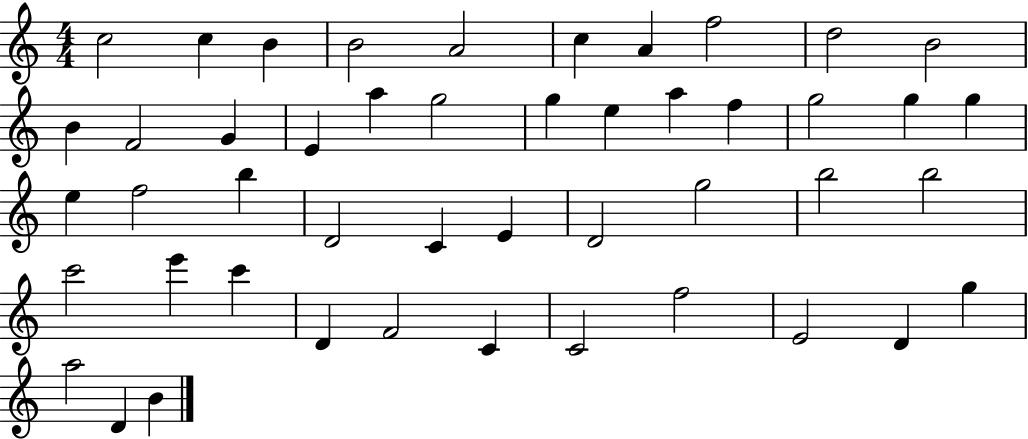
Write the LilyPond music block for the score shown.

{
  \clef treble
  \numericTimeSignature
  \time 4/4
  \key c \major
  c''2 c''4 b'4 | b'2 a'2 | c''4 a'4 f''2 | d''2 b'2 | \break b'4 f'2 g'4 | e'4 a''4 g''2 | g''4 e''4 a''4 f''4 | g''2 g''4 g''4 | \break e''4 f''2 b''4 | d'2 c'4 e'4 | d'2 g''2 | b''2 b''2 | \break c'''2 e'''4 c'''4 | d'4 f'2 c'4 | c'2 f''2 | e'2 d'4 g''4 | \break a''2 d'4 b'4 | \bar "|."
}